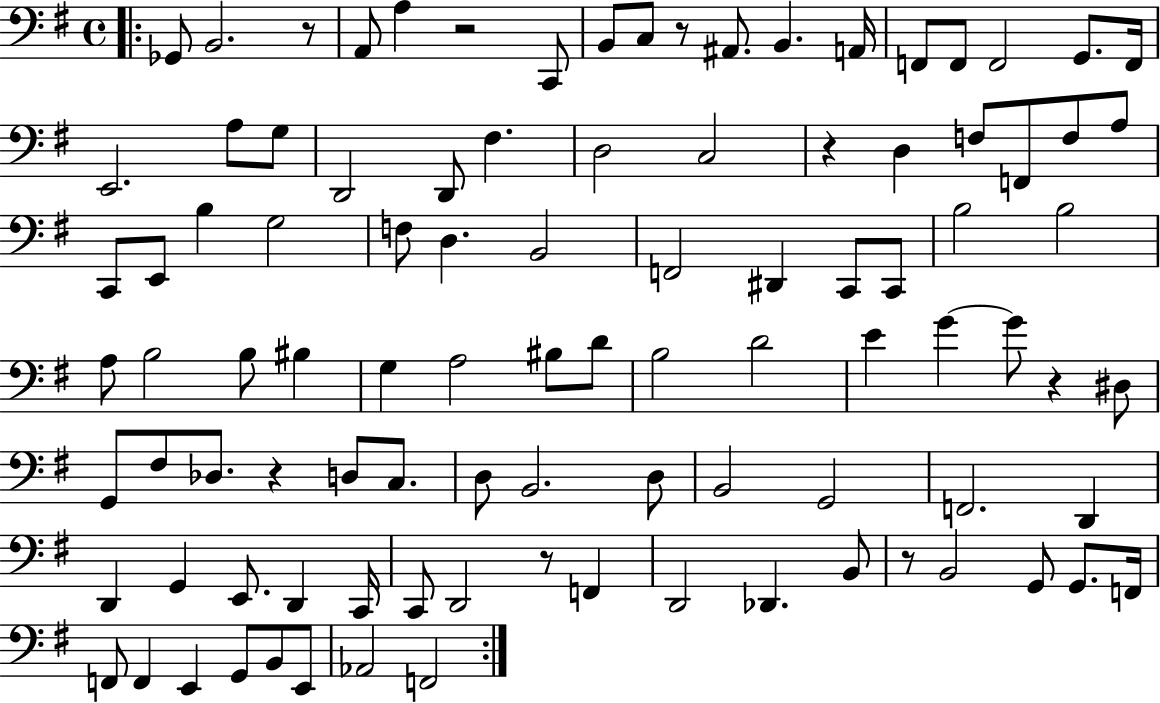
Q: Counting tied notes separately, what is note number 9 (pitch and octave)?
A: B2